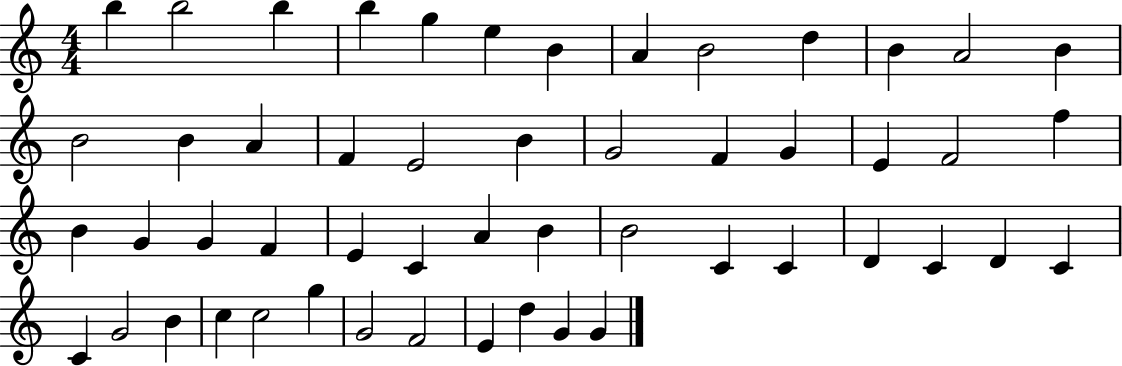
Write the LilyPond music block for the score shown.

{
  \clef treble
  \numericTimeSignature
  \time 4/4
  \key c \major
  b''4 b''2 b''4 | b''4 g''4 e''4 b'4 | a'4 b'2 d''4 | b'4 a'2 b'4 | \break b'2 b'4 a'4 | f'4 e'2 b'4 | g'2 f'4 g'4 | e'4 f'2 f''4 | \break b'4 g'4 g'4 f'4 | e'4 c'4 a'4 b'4 | b'2 c'4 c'4 | d'4 c'4 d'4 c'4 | \break c'4 g'2 b'4 | c''4 c''2 g''4 | g'2 f'2 | e'4 d''4 g'4 g'4 | \break \bar "|."
}